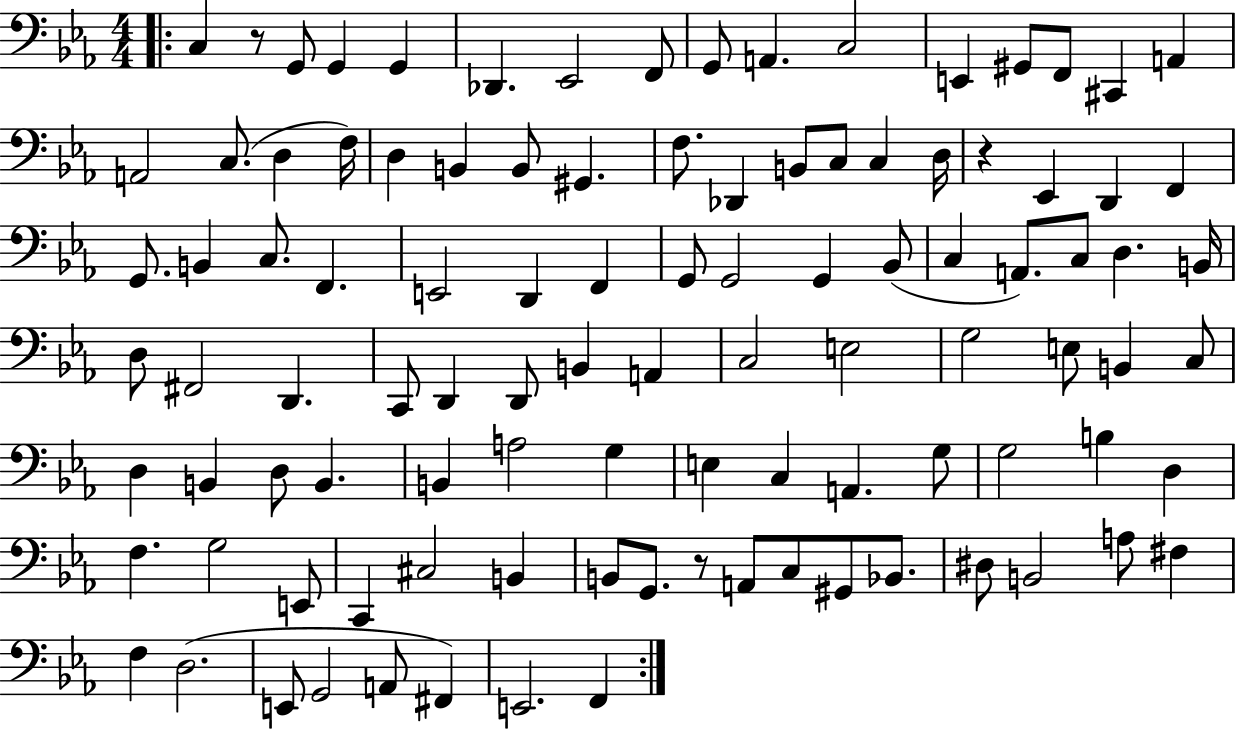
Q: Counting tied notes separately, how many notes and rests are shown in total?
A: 103